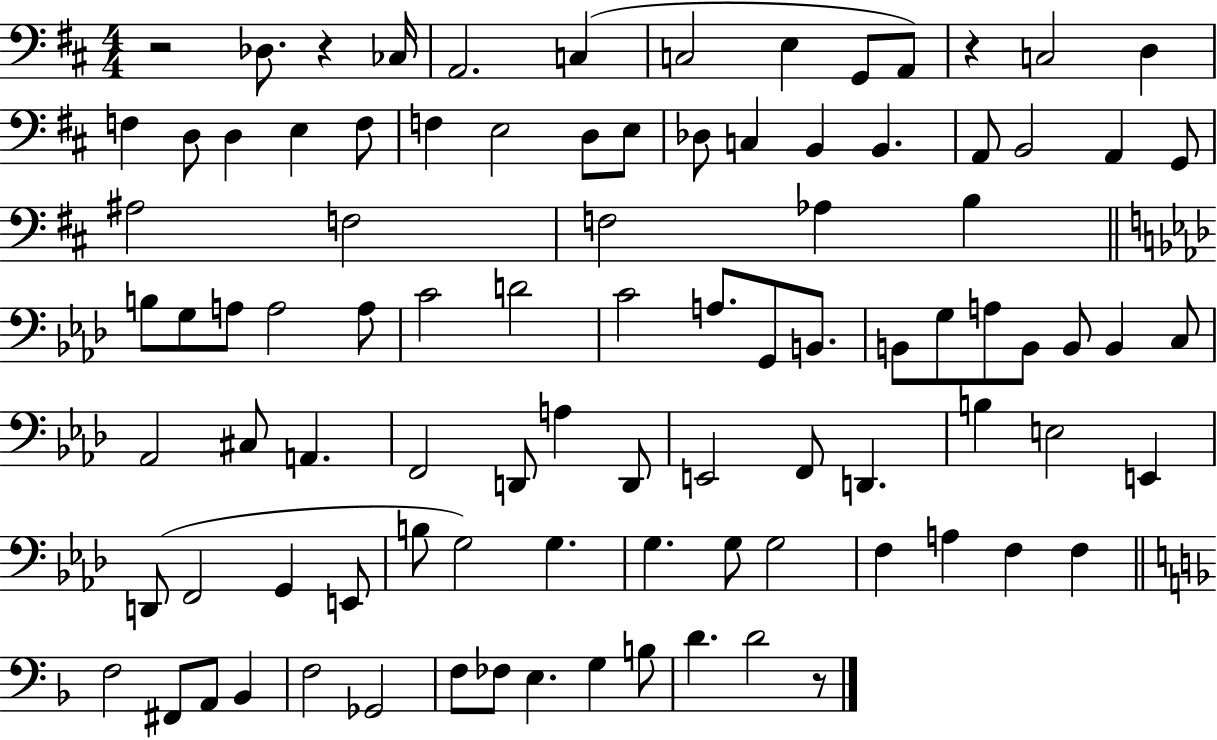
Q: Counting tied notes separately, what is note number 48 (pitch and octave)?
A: B2